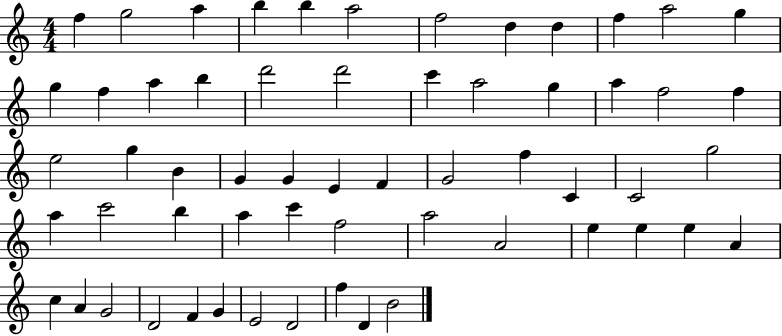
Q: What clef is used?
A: treble